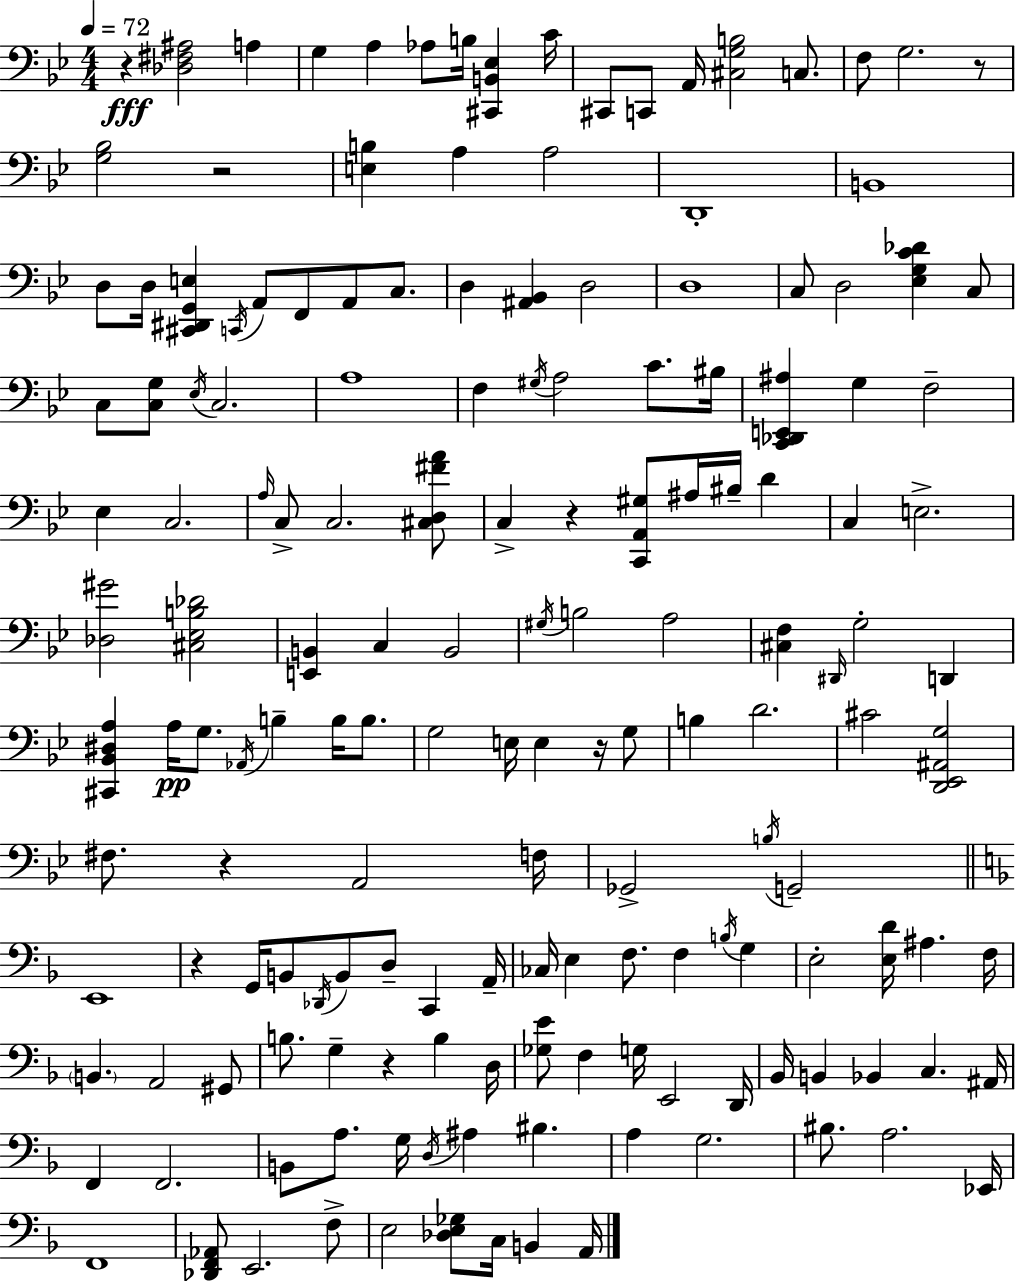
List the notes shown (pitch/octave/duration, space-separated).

R/q [Db3,F#3,A#3]/h A3/q G3/q A3/q Ab3/e B3/s [C#2,B2,Eb3]/q C4/s C#2/e C2/e A2/s [C#3,G3,B3]/h C3/e. F3/e G3/h. R/e [G3,Bb3]/h R/h [E3,B3]/q A3/q A3/h D2/w B2/w D3/e D3/s [C#2,D#2,G2,E3]/q {C2/s} A2/e F2/e A2/e C3/e. D3/q [A#2,Bb2]/q D3/h D3/w C3/e D3/h [Eb3,G3,C4,Db4]/q C3/e C3/e [C3,G3]/e {Eb3/s} C3/h. A3/w F3/q {G#3/s} A3/h C4/e. B#3/s [C2,Db2,E2,A#3]/q G3/q F3/h Eb3/q C3/h. {A3/s} C3/e C3/h. [C#3,D3,F#4,A4]/e C3/q R/q [C2,A2,G#3]/e A#3/s B#3/s D4/q C3/q E3/h. [Db3,G#4]/h [C#3,Eb3,B3,Db4]/h [E2,B2]/q C3/q B2/h {G#3/s} B3/h A3/h [C#3,F3]/q {D#2/s} G3/h D2/q [C#2,Bb2,D#3,A3]/q A3/s G3/e. {Ab2/s} B3/q B3/s B3/e. G3/h E3/s E3/q R/s G3/e B3/q D4/h. C#4/h [D2,Eb2,A#2,G3]/h F#3/e. R/q A2/h F3/s Gb2/h {B3/s} G2/h E2/w R/q G2/s B2/e {Db2/s} B2/e D3/e C2/q A2/s Cb3/s E3/q F3/e. F3/q {B3/s} G3/q E3/h [E3,D4]/s A#3/q. F3/s B2/q. A2/h G#2/e B3/e. G3/q R/q B3/q D3/s [Gb3,E4]/e F3/q G3/s E2/h D2/s Bb2/s B2/q Bb2/q C3/q. A#2/s F2/q F2/h. B2/e A3/e. G3/s {D3/s} A#3/q B#3/q. A3/q G3/h. B#3/e. A3/h. Eb2/s F2/w [Db2,F2,Ab2]/e E2/h. F3/e E3/h [Db3,E3,Gb3]/e C3/s B2/q A2/s